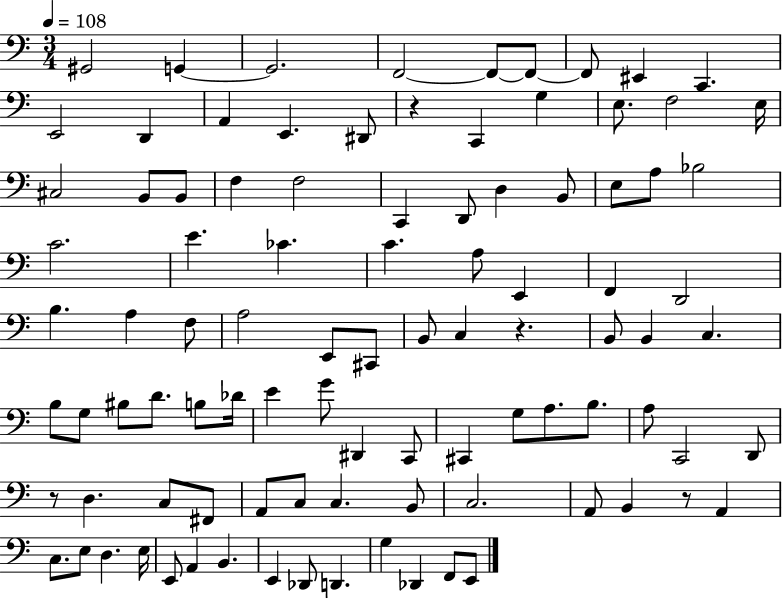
X:1
T:
M:3/4
L:1/8
Q:1/4=108
K:C clef=bass
^G,,4 =G,,2- | G,,6 | F,,4- F,,- F,,- | F,, ^E,,2 C,,3 |
E,,4 D,,2 | A,,2 E,,3 ^D,, | z2 C,,2 G,2 | E,3/2 F,4 E,/2 |
^C,4 B,, B,, | F,2 F,4 | C,,2 D,, D,2 B,, | E, A, _B,4 |
C6 | E3 _C3 | C3 A, E,,2 | F,,2 D,,4 |
B,3 A,2 F, | A,4 E,, ^C,, | B,, C,2 z3 | B,, B,,2 C,3 |
B, G, ^B, D3/2 =B, _D/2 | E2 G ^D,,2 C,, | ^C,,2 G, A,3/2 B,3/2 | A, C,,4 D,, |
z D,3 C, ^F,, | A,, C, C,3 B,, | C,6 | A,, B,,2 z A,,2 |
C,3/2 E, D,3 E,/2 | E,, A,,2 B,,3 | E,,2 _D,, =D,,3 | G,2 _D,,2 F,, E,, |]